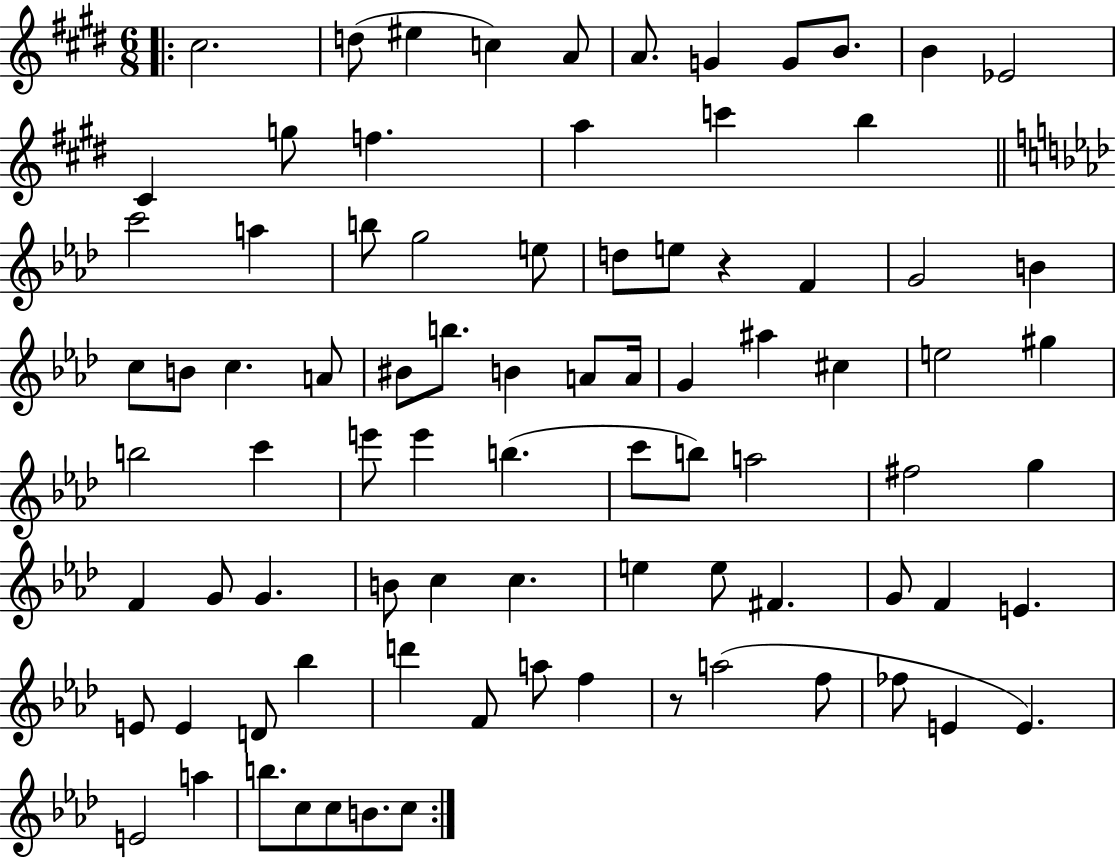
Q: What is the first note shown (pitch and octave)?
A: C#5